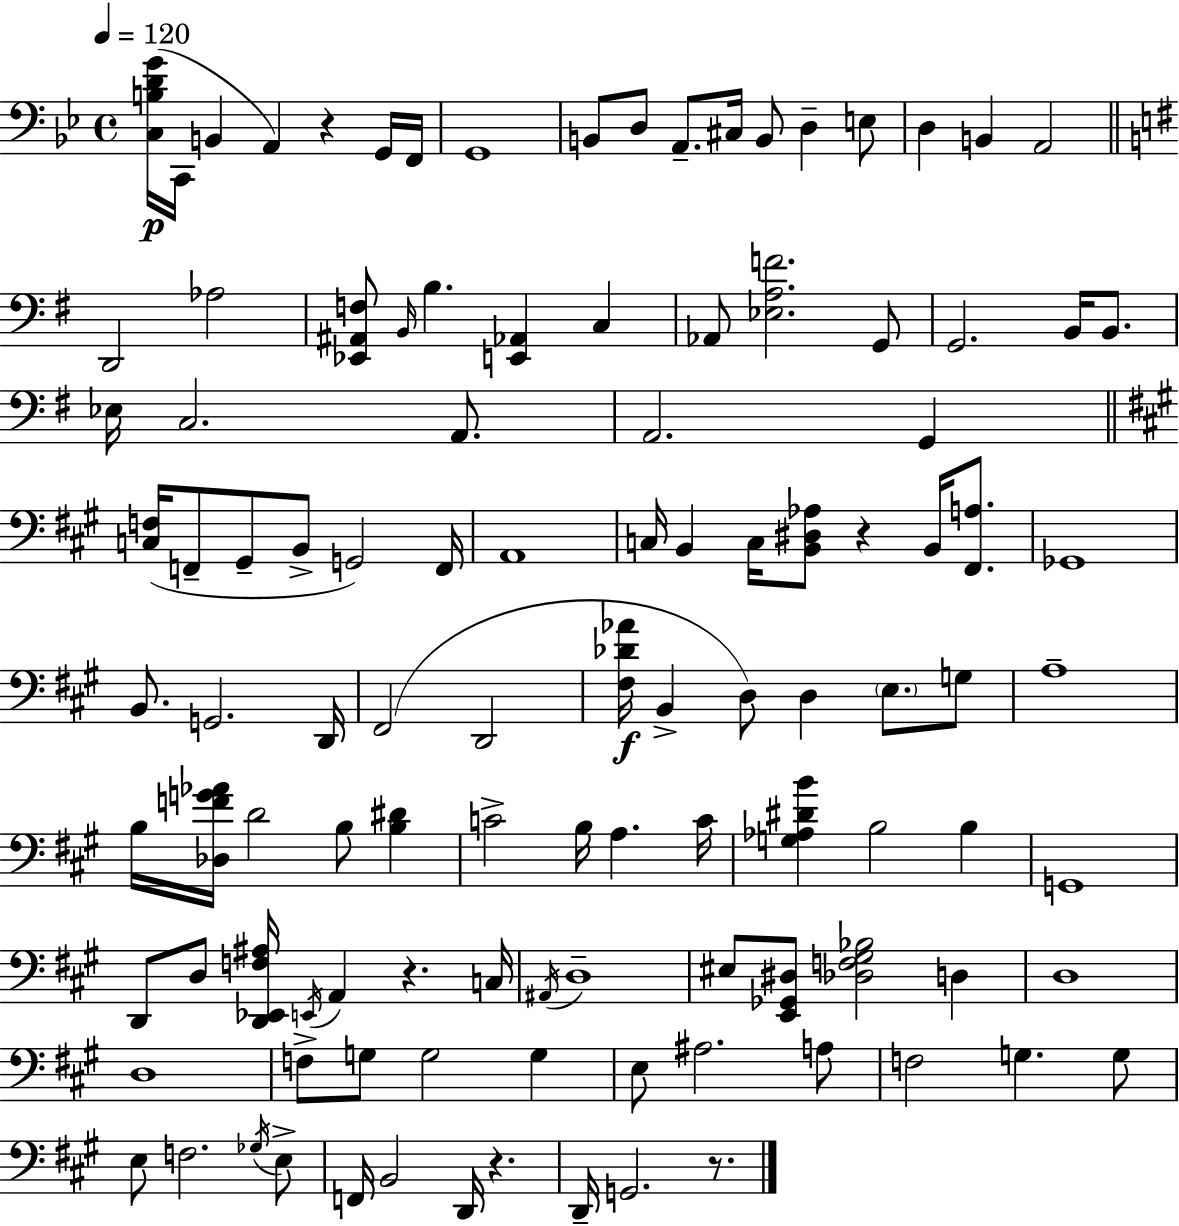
{
  \clef bass
  \time 4/4
  \defaultTimeSignature
  \key g \minor
  \tempo 4 = 120
  <c b d' g'>16(\p c,16 b,4 a,4) r4 g,16 f,16 | g,1 | b,8 d8 a,8.-- cis16 b,8 d4-- e8 | d4 b,4 a,2 | \break \bar "||" \break \key g \major d,2 aes2 | <ees, ais, f>8 \grace { b,16 } b4. <e, aes,>4 c4 | aes,8 <ees a f'>2. g,8 | g,2. b,16 b,8. | \break ees16 c2. a,8. | a,2. g,4 | \bar "||" \break \key a \major <c f>16( f,8-- gis,8-- b,8-> g,2) f,16 | a,1 | c16 b,4 c16 <b, dis aes>8 r4 b,16 <fis, a>8. | ges,1 | \break b,8. g,2. d,16 | fis,2( d,2 | <fis des' aes'>16\f b,4-> d8) d4 \parenthesize e8. g8 | a1-- | \break b16 <des f' g' aes'>16 d'2 b8 <b dis'>4 | c'2-> b16 a4. c'16 | <g aes dis' b'>4 b2 b4 | g,1 | \break d,8 d8 <d, ees, f ais>16 \acciaccatura { e,16 } a,4 r4. c16 | \acciaccatura { ais,16 } d1-- | eis8 <e, ges, dis>8 <des f gis bes>2 d4 | d1 | \break d1 | f8-> g8 g2 g4 | e8 ais2. a8 | f2 g4. g8 | \break e8 f2. \acciaccatura { ges16 } e8-> | f,16 b,2 d,16 r4. | d,16-- g,2. r8. | \bar "|."
}